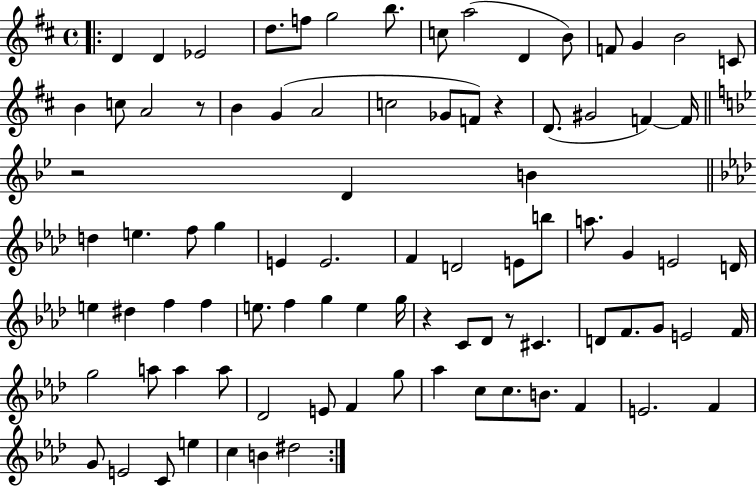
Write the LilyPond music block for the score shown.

{
  \clef treble
  \time 4/4
  \defaultTimeSignature
  \key d \major
  \repeat volta 2 { \bar ".|:" d'4 d'4 ees'2 | d''8. f''8 g''2 b''8. | c''8 a''2( d'4 b'8) | f'8 g'4 b'2 c'8 | \break b'4 c''8 a'2 r8 | b'4 g'4( a'2 | c''2 ges'8 f'8) r4 | d'8.( gis'2 f'4~) f'16 | \break \bar "||" \break \key bes \major r2 d'4 b'4 | \bar "||" \break \key f \minor d''4 e''4. f''8 g''4 | e'4 e'2. | f'4 d'2 e'8 b''8 | a''8. g'4 e'2 d'16 | \break e''4 dis''4 f''4 f''4 | e''8. f''4 g''4 e''4 g''16 | r4 c'8 des'8 r8 cis'4. | d'8 f'8. g'8 e'2 f'16 | \break g''2 a''8 a''4 a''8 | des'2 e'8 f'4 g''8 | aes''4 c''8 c''8. b'8. f'4 | e'2. f'4 | \break g'8 e'2 c'8 e''4 | c''4 b'4 dis''2 | }
}